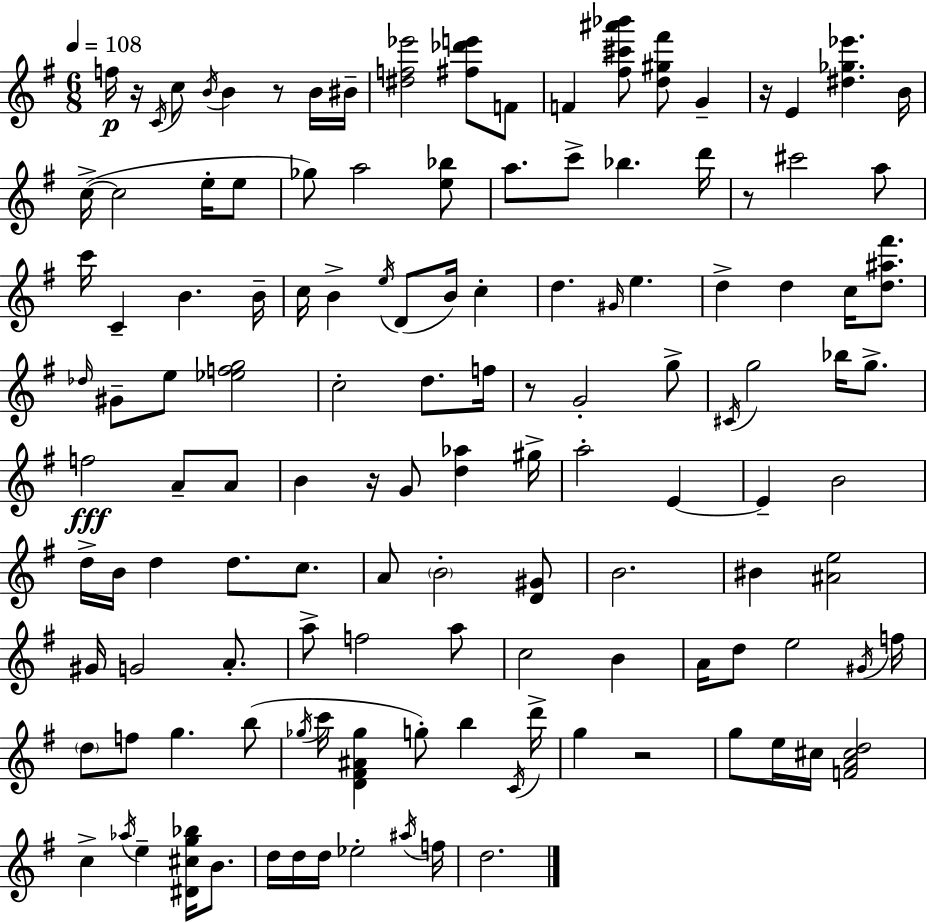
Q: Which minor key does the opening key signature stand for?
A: E minor